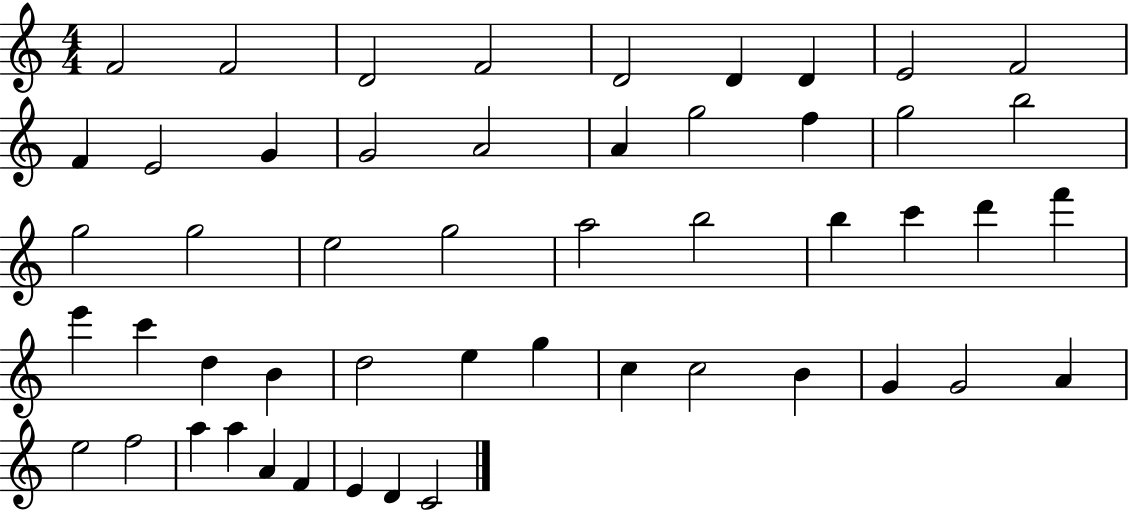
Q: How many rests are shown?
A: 0